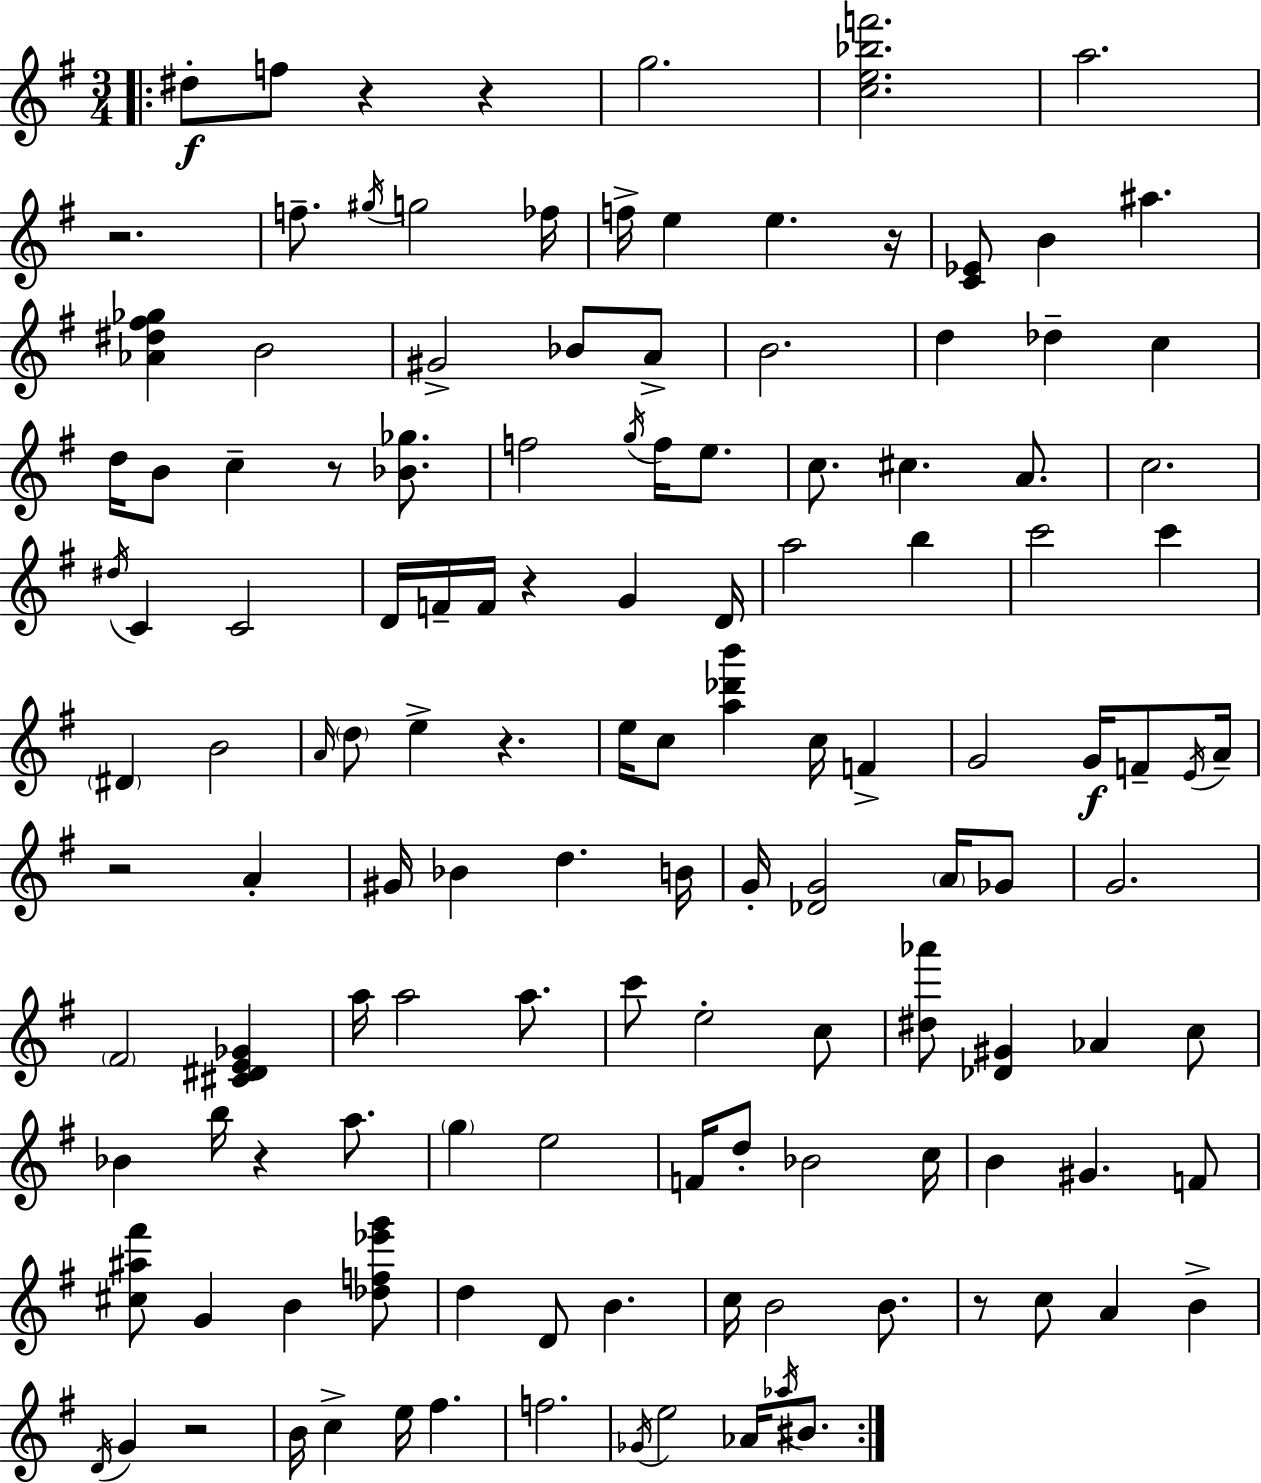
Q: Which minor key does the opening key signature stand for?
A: E minor